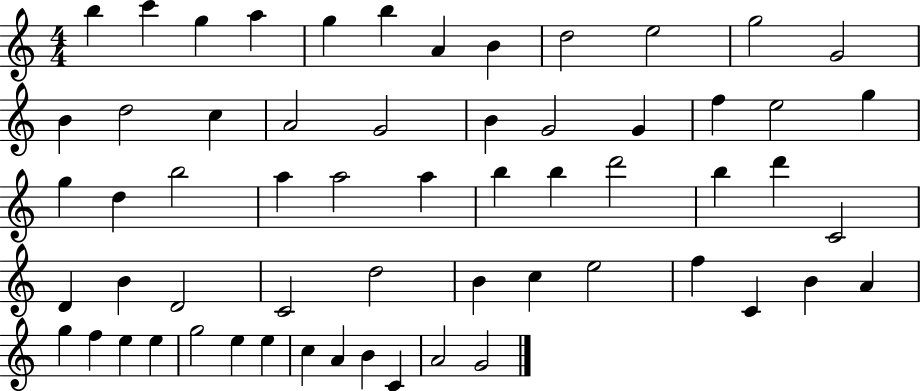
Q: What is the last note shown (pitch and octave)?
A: G4